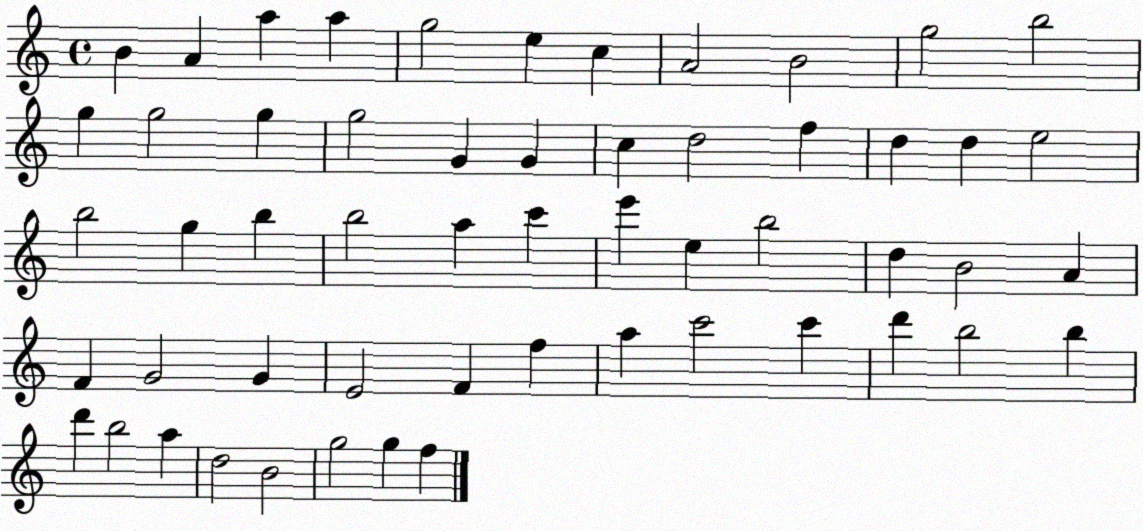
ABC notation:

X:1
T:
M:C
L:1/8
K:C
B2 A2 a2 a2 | g4 e2 c2 | A4 B4 | g4 b4 |
g2 g4 g2 | g4 G2 G2 | c2 d4 f2 | d2 d2 e4 |
b4 g2 b2 | b4 a2 c'2 | e'2 e2 b4 | d2 B4 A2 |
F2 G4 G2 | E4 F2 f2 | a2 c'4 c'2 | d'2 b4 b2 |
d'2 b4 a2 | d4 B4 | g4 g2 f2 |]